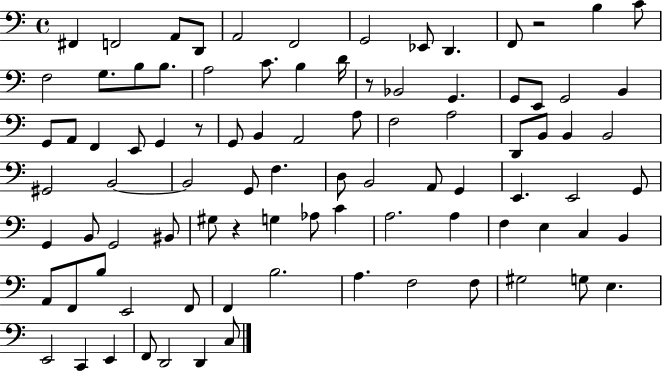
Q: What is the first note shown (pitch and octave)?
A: F#2